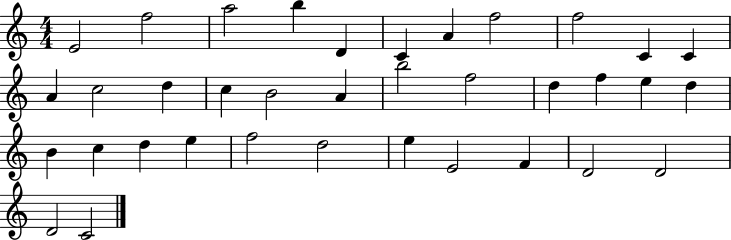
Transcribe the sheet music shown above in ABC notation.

X:1
T:
M:4/4
L:1/8
K:C
E4 f4 | a4 b2 D2 | C2 A2 f4 | f4 C2 C2 |
A2 c4 d2 | c2 B4 A2 | b4 f4 | d2 f2 e2 d2 |
B2 c2 d2 e2 | f4 d4 | e2 E4 F2 | D4 D4 |
D4 C4 |]